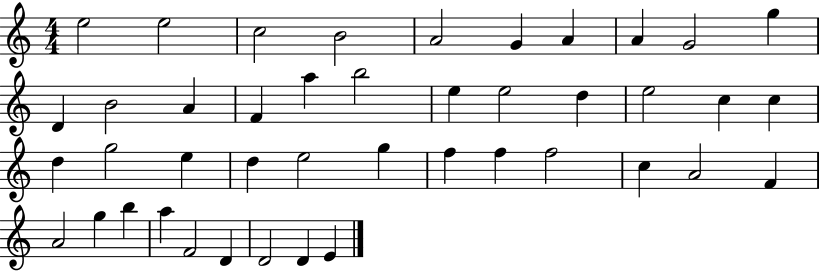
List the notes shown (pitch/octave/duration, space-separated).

E5/h E5/h C5/h B4/h A4/h G4/q A4/q A4/q G4/h G5/q D4/q B4/h A4/q F4/q A5/q B5/h E5/q E5/h D5/q E5/h C5/q C5/q D5/q G5/h E5/q D5/q E5/h G5/q F5/q F5/q F5/h C5/q A4/h F4/q A4/h G5/q B5/q A5/q F4/h D4/q D4/h D4/q E4/q